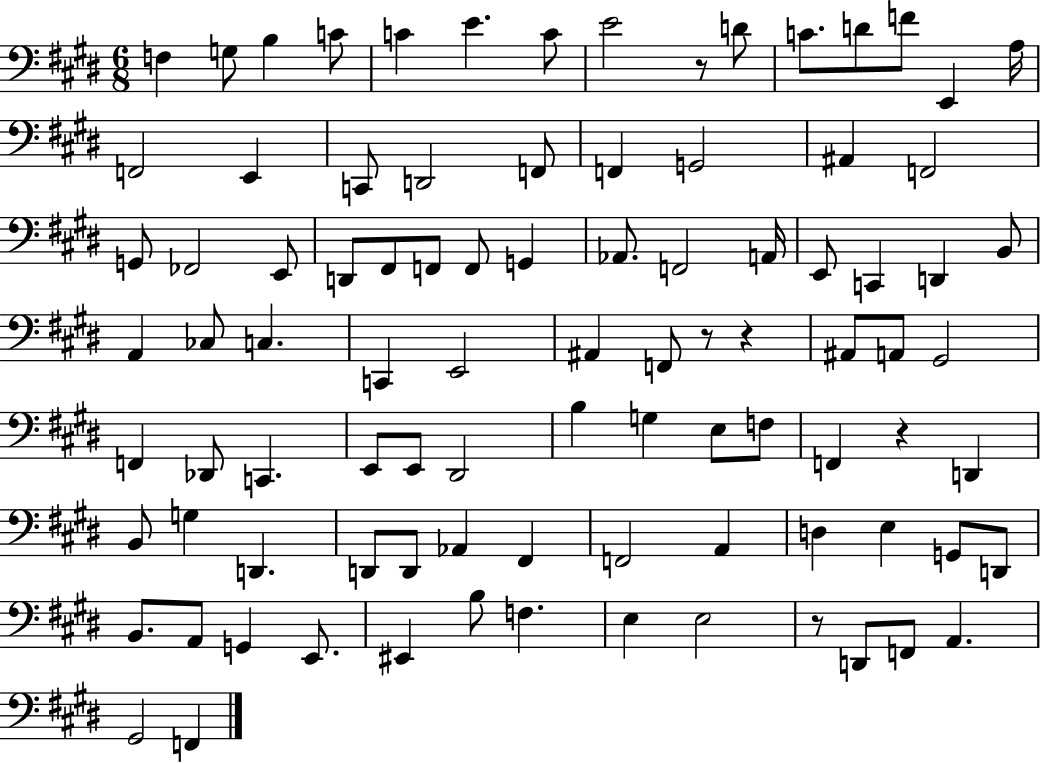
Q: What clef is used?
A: bass